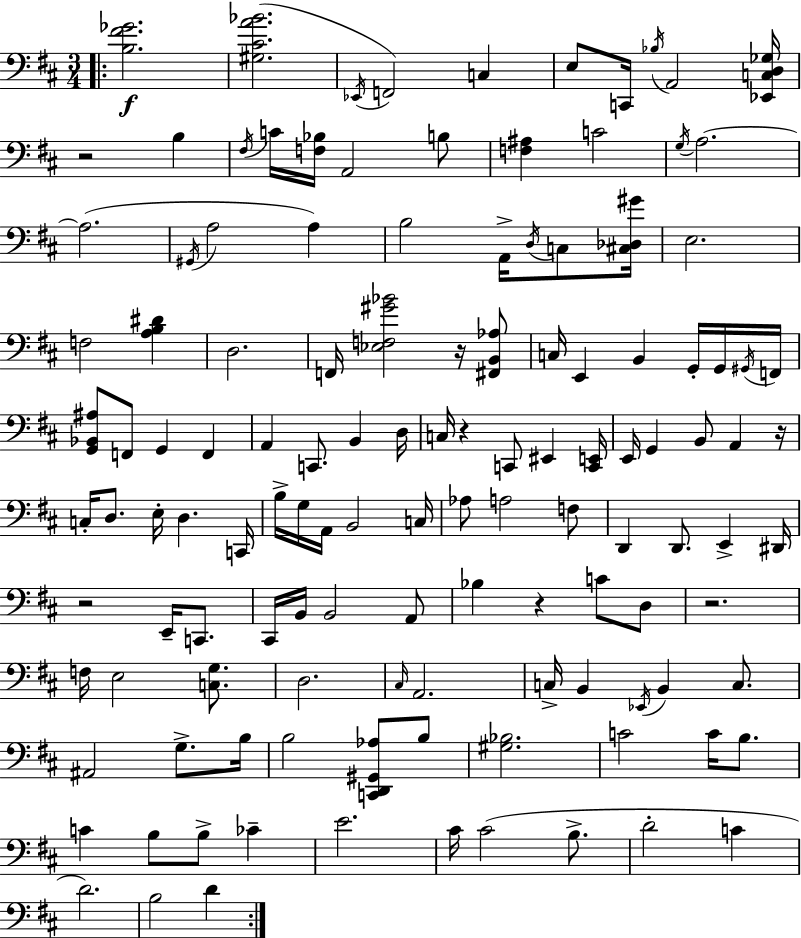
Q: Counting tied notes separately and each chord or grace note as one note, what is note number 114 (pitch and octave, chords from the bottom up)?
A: B3